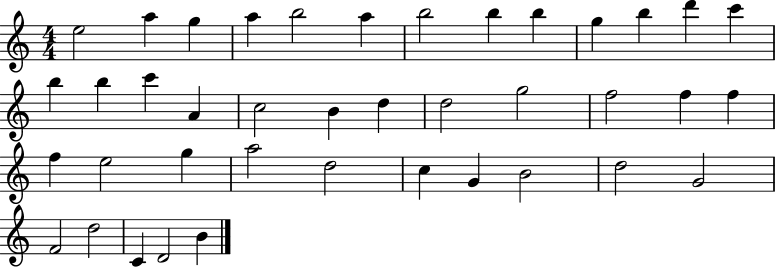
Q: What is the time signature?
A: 4/4